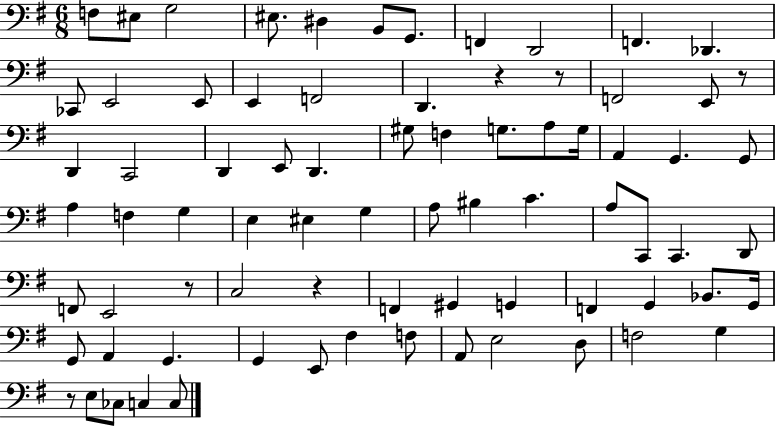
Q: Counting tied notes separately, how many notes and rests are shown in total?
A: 77